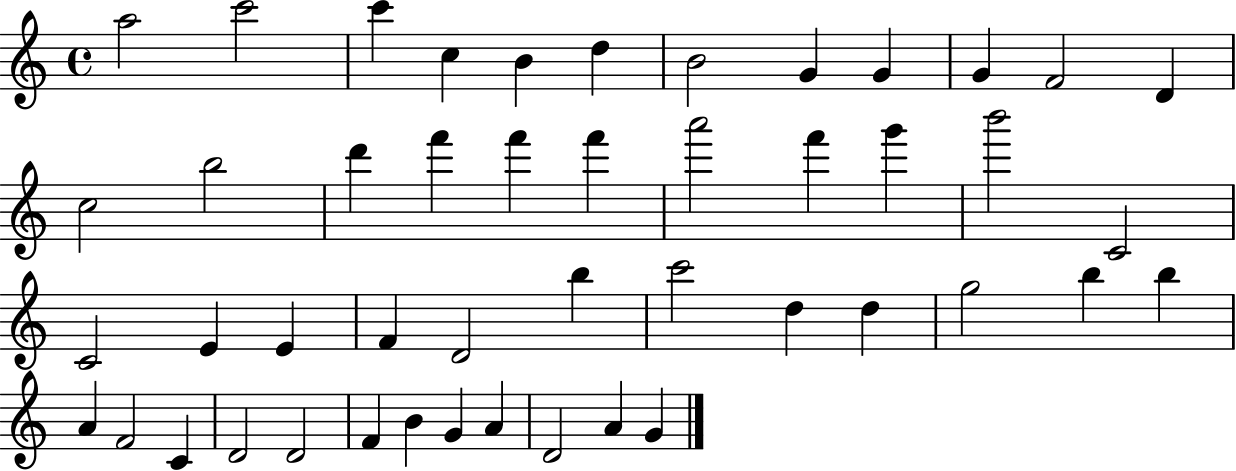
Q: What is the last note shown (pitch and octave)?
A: G4